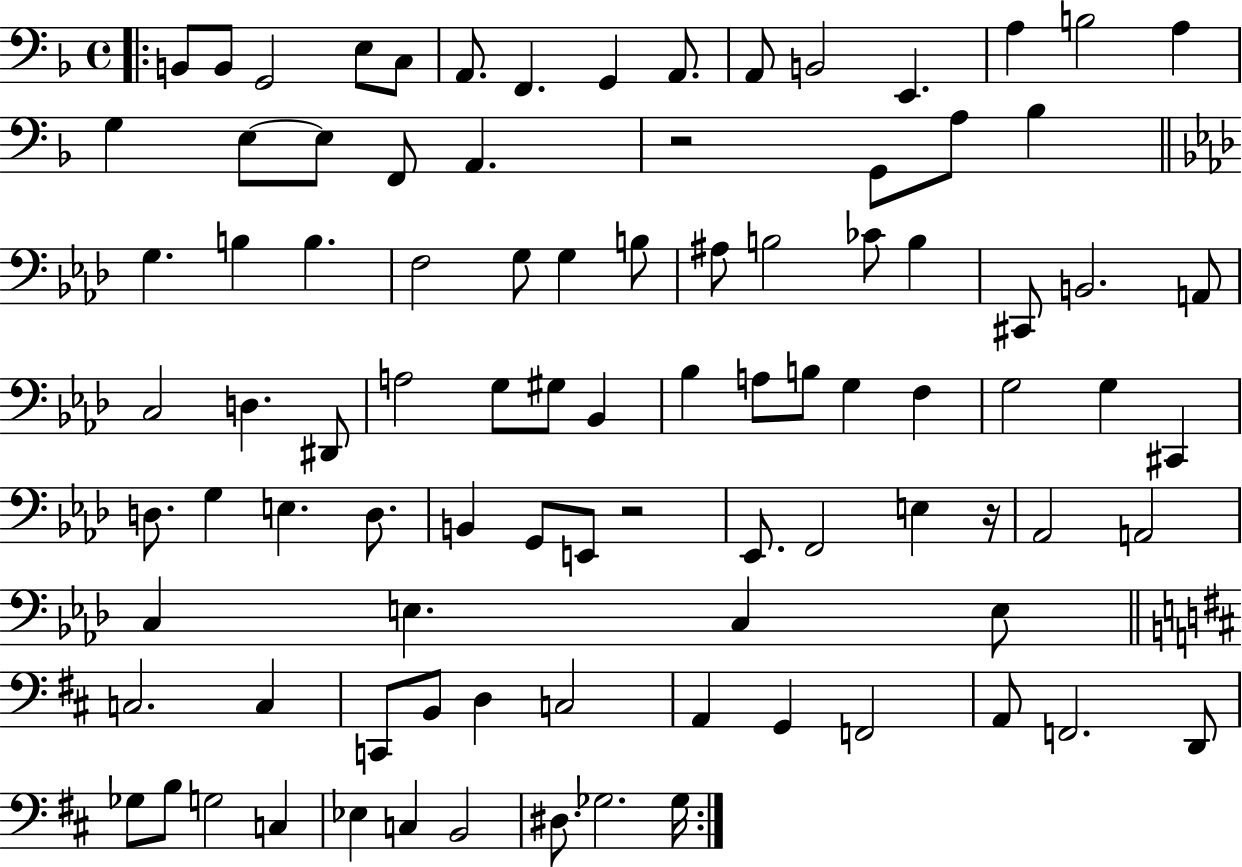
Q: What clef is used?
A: bass